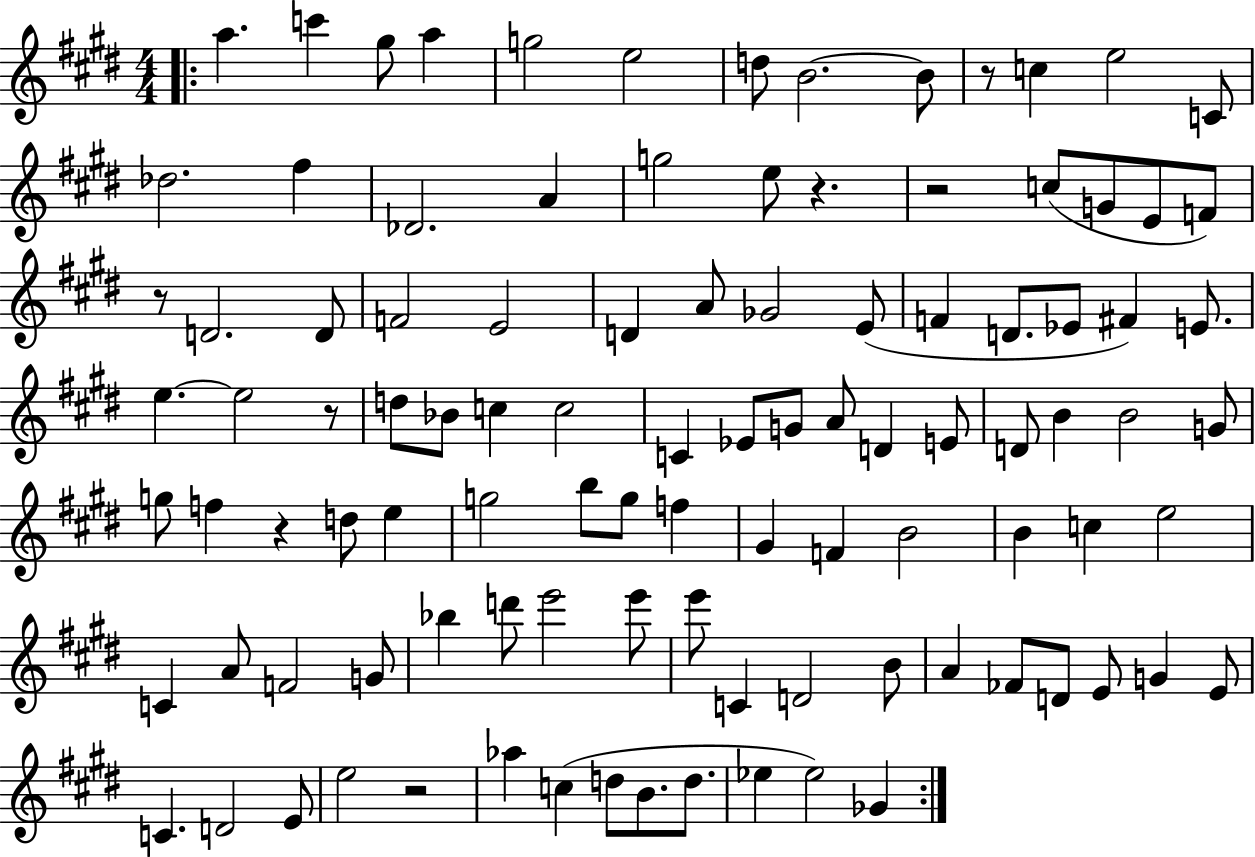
{
  \clef treble
  \numericTimeSignature
  \time 4/4
  \key e \major
  \repeat volta 2 { \bar ".|:" a''4. c'''4 gis''8 a''4 | g''2 e''2 | d''8 b'2.~ b'8 | r8 c''4 e''2 c'8 | \break des''2. fis''4 | des'2. a'4 | g''2 e''8 r4. | r2 c''8( g'8 e'8 f'8) | \break r8 d'2. d'8 | f'2 e'2 | d'4 a'8 ges'2 e'8( | f'4 d'8. ees'8 fis'4) e'8. | \break e''4.~ e''2 r8 | d''8 bes'8 c''4 c''2 | c'4 ees'8 g'8 a'8 d'4 e'8 | d'8 b'4 b'2 g'8 | \break g''8 f''4 r4 d''8 e''4 | g''2 b''8 g''8 f''4 | gis'4 f'4 b'2 | b'4 c''4 e''2 | \break c'4 a'8 f'2 g'8 | bes''4 d'''8 e'''2 e'''8 | e'''8 c'4 d'2 b'8 | a'4 fes'8 d'8 e'8 g'4 e'8 | \break c'4. d'2 e'8 | e''2 r2 | aes''4 c''4( d''8 b'8. d''8. | ees''4 ees''2) ges'4 | \break }
}